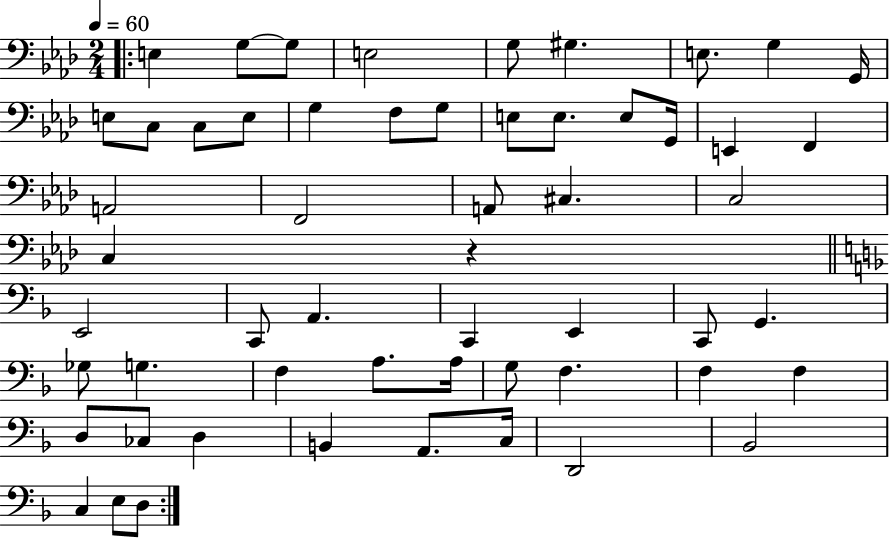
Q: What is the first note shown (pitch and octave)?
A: E3